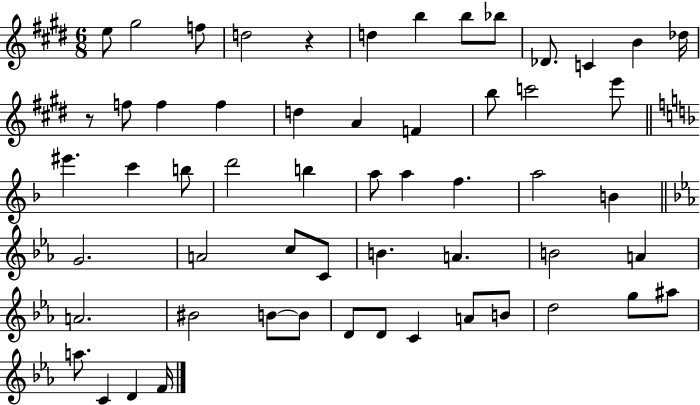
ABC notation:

X:1
T:
M:6/8
L:1/8
K:E
e g4 =f | =d4 z2 | =d2 b2 b _b | _D3/2 =C2 B2 _d/2 |
z =f =f2 =f2 | =d2 A2 =F2 | b =c'4 e' ||
K:F
^e'3 c'2 =b | d'4 =b2 | a a2 f3 | a4 =B2 ||
K:Cm
G6 | =A4 c C | =B3 =A3 | =B4 =A2 |
=A6 | ^B4 =B- =B | D D C2 =A =B | d4 g ^a |
=a3/2 C2 D2 F/2 |]